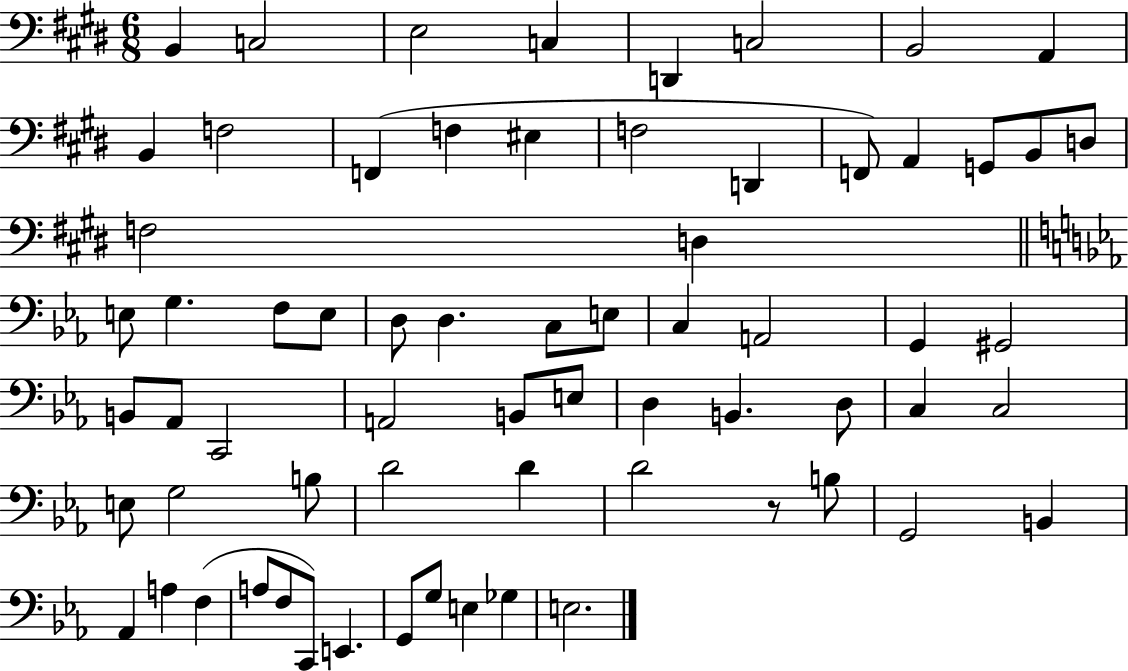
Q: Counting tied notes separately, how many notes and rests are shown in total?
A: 67